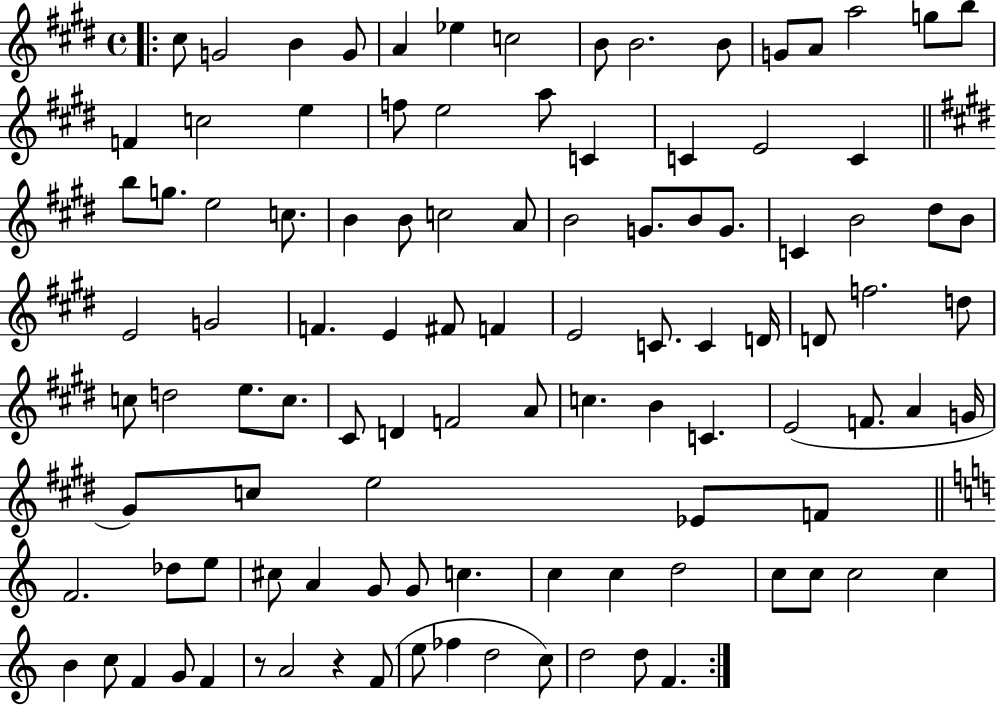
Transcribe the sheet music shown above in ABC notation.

X:1
T:
M:C
L:1/8
K:E
|: c =G4 B2 =G | A2 _e2 =c4 | B B6 B | =G A a4 =g b |
=F2 =c4 e2 | =f e4 a =C2 | =C2 E4 =C2 ||
K:E
b =g3/2 e4 =c3/2 | B2 B =c4 A | B4 =G3/2 B =G3/2 | =C2 B4 d B |
E4 =G4 | =F3 E2 ^F =F2 | E4 =C3/2 =C2 =D/2 | =D =f6 =d |
=c =d4 e3/2 =c3/2 | C =D2 =F4 A | =c3 B2 =C3 | (E4 =F3/2 A2 =G/2 |
G) =c e4 _E =F ||
K:C
F6 _d e | ^c A2 G G =c3 | c2 c2 d4 | c c c4 c2 |
B2 c F2 G F2 | z A4 z2 (F | e _f2 d4 c) | d4 d F3 :|